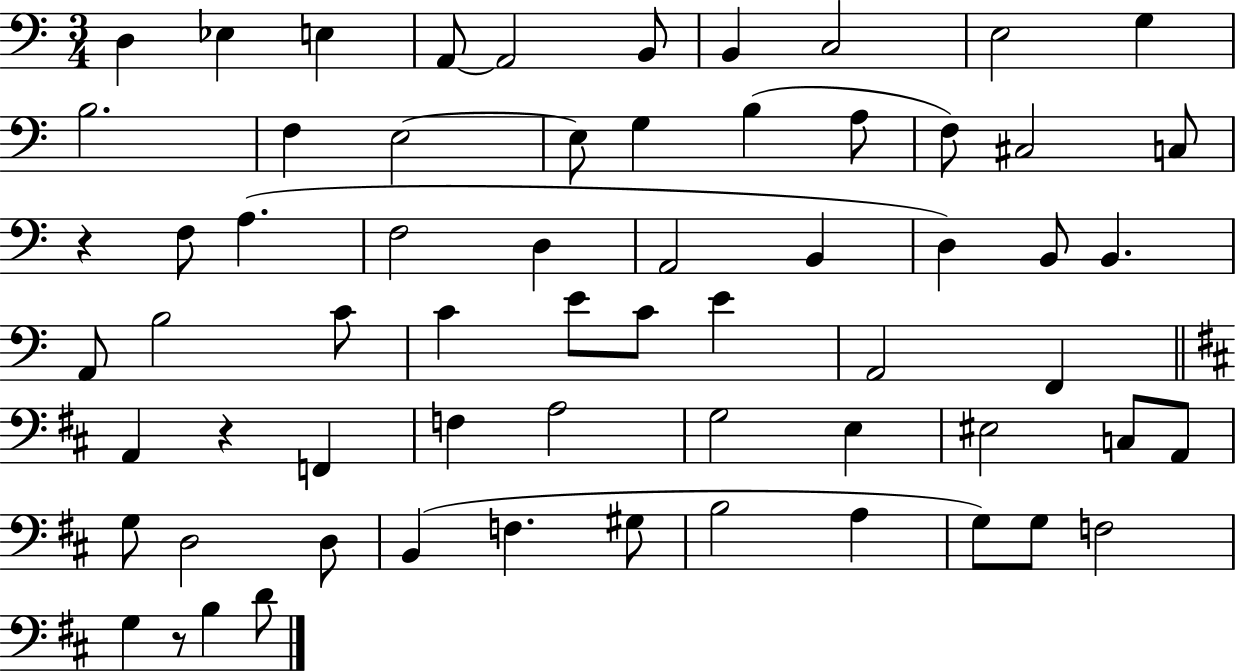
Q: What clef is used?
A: bass